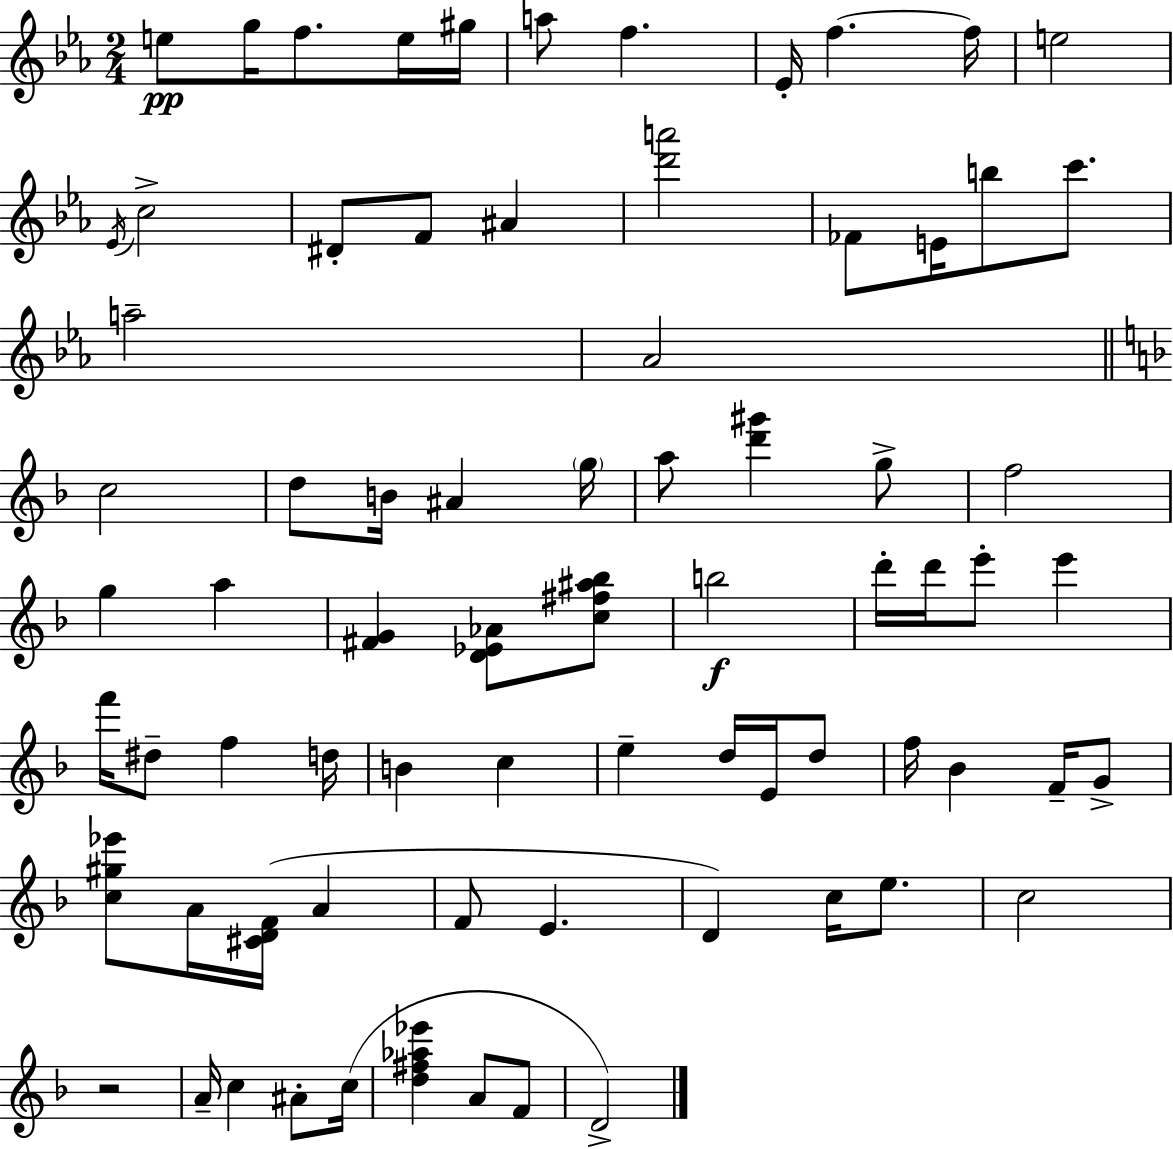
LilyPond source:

{
  \clef treble
  \numericTimeSignature
  \time 2/4
  \key c \minor
  e''8\pp g''16 f''8. e''16 gis''16 | a''8 f''4. | ees'16-. f''4.~ f''16 | e''2 | \break \acciaccatura { ees'16 } c''2-> | dis'8-. f'8 ais'4 | <d''' a'''>2 | fes'8 e'16 b''8 c'''8. | \break a''2-- | aes'2 | \bar "||" \break \key d \minor c''2 | d''8 b'16 ais'4 \parenthesize g''16 | a''8 <d''' gis'''>4 g''8-> | f''2 | \break g''4 a''4 | <fis' g'>4 <d' ees' aes'>8 <c'' fis'' ais'' bes''>8 | b''2\f | d'''16-. d'''16 e'''8-. e'''4 | \break f'''16 dis''8-- f''4 d''16 | b'4 c''4 | e''4-- d''16 e'16 d''8 | f''16 bes'4 f'16-- g'8-> | \break <c'' gis'' ees'''>8 a'16 <cis' d' f'>16( a'4 | f'8 e'4. | d'4) c''16 e''8. | c''2 | \break r2 | a'16-- c''4 ais'8-. c''16( | <d'' fis'' aes'' ees'''>4 a'8 f'8 | d'2->) | \break \bar "|."
}